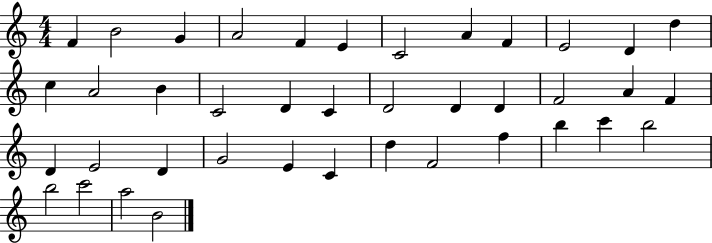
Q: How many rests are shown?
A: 0